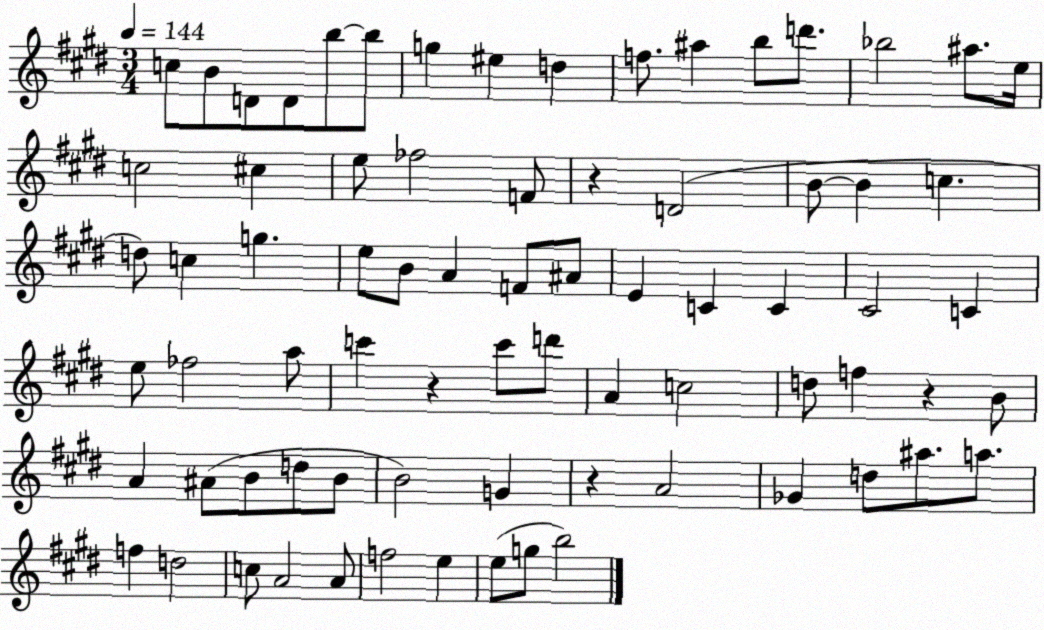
X:1
T:
M:3/4
L:1/8
Q:1/4=144
K:E
=c B =D =D b- b | =g2 ^e2 =d2 | =f3/2 ^a2 b =d'3/2 | _b4 ^a3/2 e/2 |
=c4 ^c2 | e _f4 =F | z2 (=D4 | B- B2 =c3 |
=d) =c2 =g3 | e B A2 =F ^A | E2 =C2 =C2 | C4 =C2 |
e _f4 a | =c'2 z2 =c' =d' | A2 =c4 | =d =f2 z2 B |
A2 (^A B =d B | B4) =G2 | z2 A4 | _G2 =d ^a3/2 =a3/2 |
=f2 =d4 | =c A4 A | =f4 e2 | (e =g b4) |]